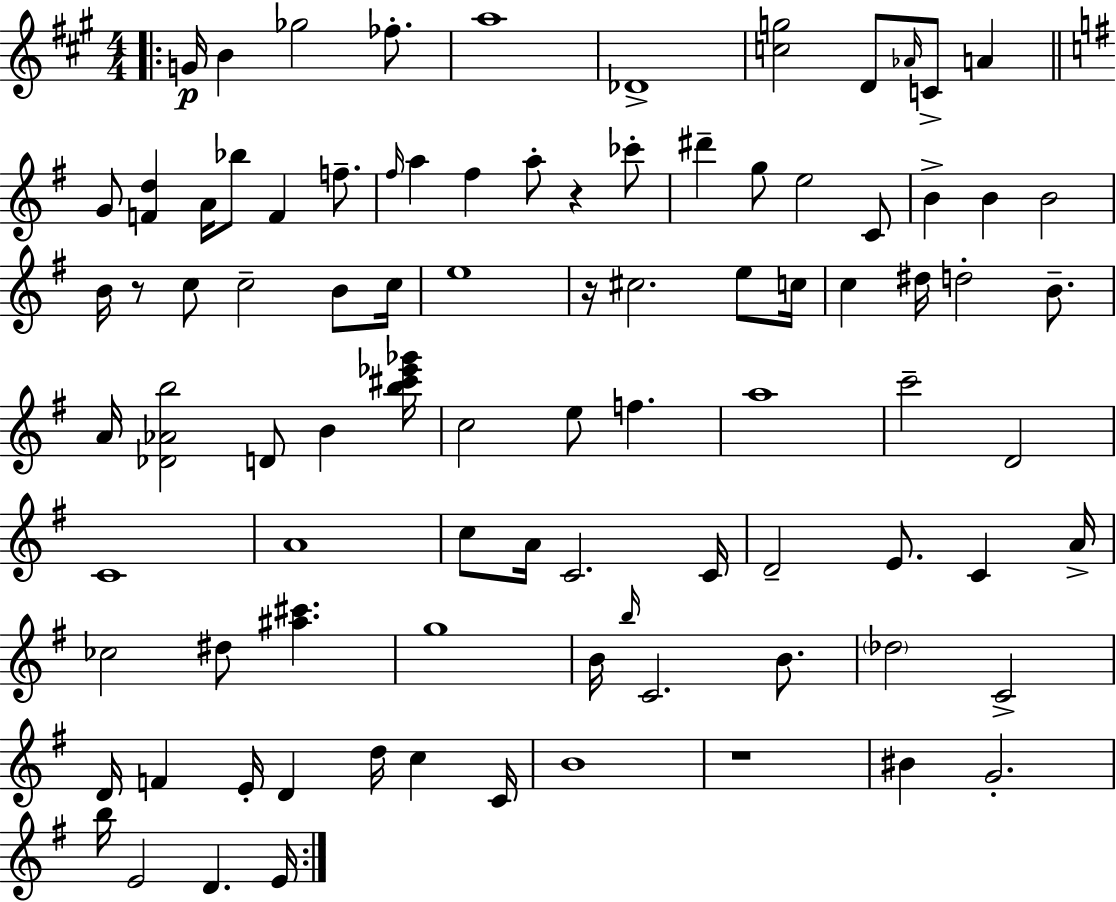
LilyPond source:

{
  \clef treble
  \numericTimeSignature
  \time 4/4
  \key a \major
  \repeat volta 2 { \bar ".|:" g'16\p b'4 ges''2 fes''8.-. | a''1 | des'1-> | <c'' g''>2 d'8 \grace { aes'16 } c'8-> a'4 | \break \bar "||" \break \key e \minor g'8 <f' d''>4 a'16 bes''8 f'4 f''8.-- | \grace { fis''16 } a''4 fis''4 a''8-. r4 ces'''8-. | dis'''4-- g''8 e''2 c'8 | b'4-> b'4 b'2 | \break b'16 r8 c''8 c''2-- b'8 c''16 | e''1 | r16 cis''2. e''8 c''16 | c''4 dis''16 d''2-. b'8.-- | \break a'16 <des' aes' b''>2 d'8 b'4 <b'' cis''' ees''' ges'''>16 | c''2 e''8 f''4. | a''1 | c'''2-- d'2 | \break c'1 | a'1 | c''8 a'16 c'2. c'16 | d'2-- e'8. c'4 a'16-> | \break ces''2 dis''8 <ais'' cis'''>4. | g''1 | b'16 \grace { b''16 } c'2. b'8. | \parenthesize des''2 c'2-> | \break d'16 f'4 e'16-. d'4 d''16 c''4 c'16 | b'1 | r1 | bis'4 g'2.-. | \break b''16 e'2 d'4. e'16 | }
}